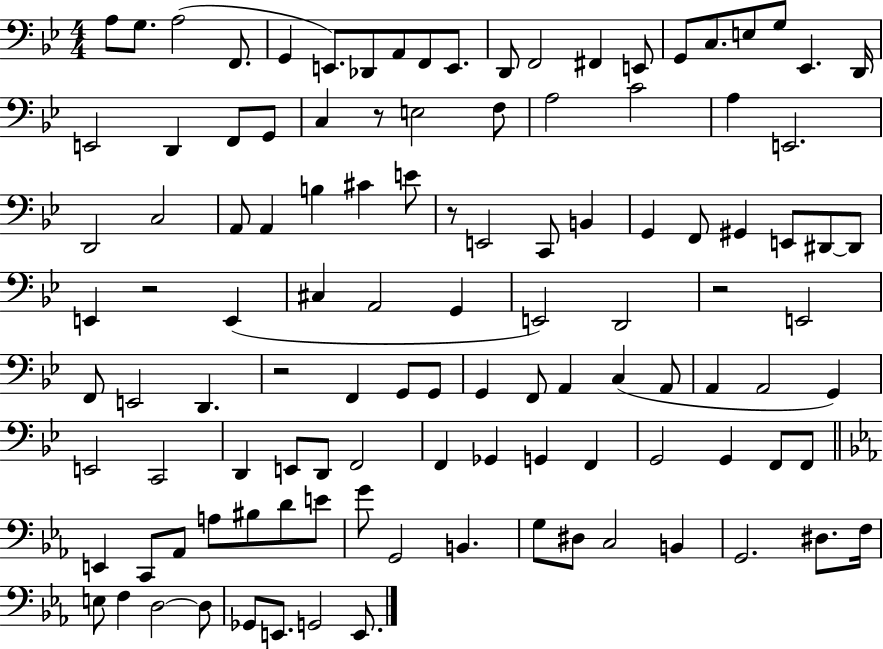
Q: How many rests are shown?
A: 5